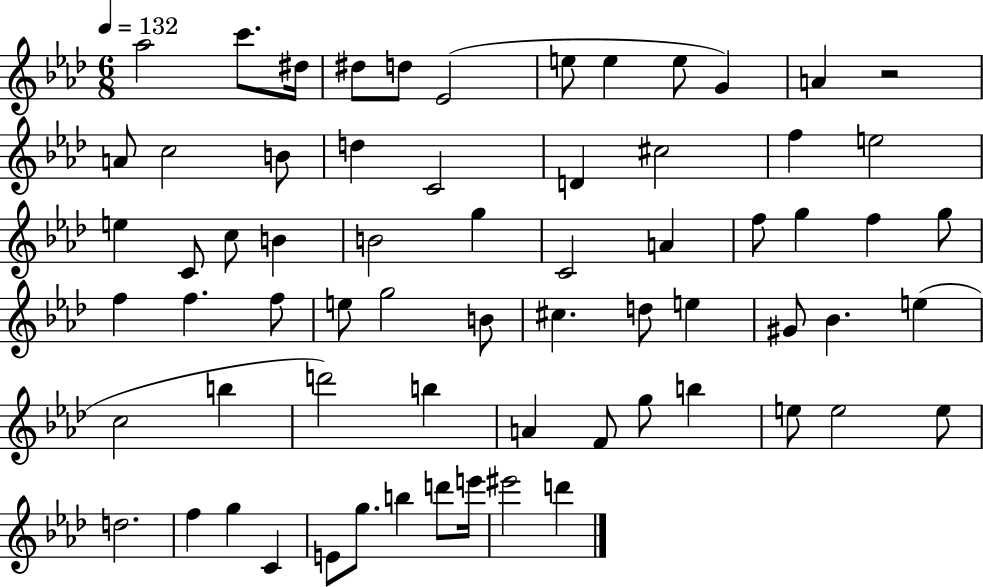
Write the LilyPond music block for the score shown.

{
  \clef treble
  \numericTimeSignature
  \time 6/8
  \key aes \major
  \tempo 4 = 132
  aes''2 c'''8. dis''16 | dis''8 d''8 ees'2( | e''8 e''4 e''8 g'4) | a'4 r2 | \break a'8 c''2 b'8 | d''4 c'2 | d'4 cis''2 | f''4 e''2 | \break e''4 c'8 c''8 b'4 | b'2 g''4 | c'2 a'4 | f''8 g''4 f''4 g''8 | \break f''4 f''4. f''8 | e''8 g''2 b'8 | cis''4. d''8 e''4 | gis'8 bes'4. e''4( | \break c''2 b''4 | d'''2) b''4 | a'4 f'8 g''8 b''4 | e''8 e''2 e''8 | \break d''2. | f''4 g''4 c'4 | e'8 g''8. b''4 d'''8 e'''16 | eis'''2 d'''4 | \break \bar "|."
}